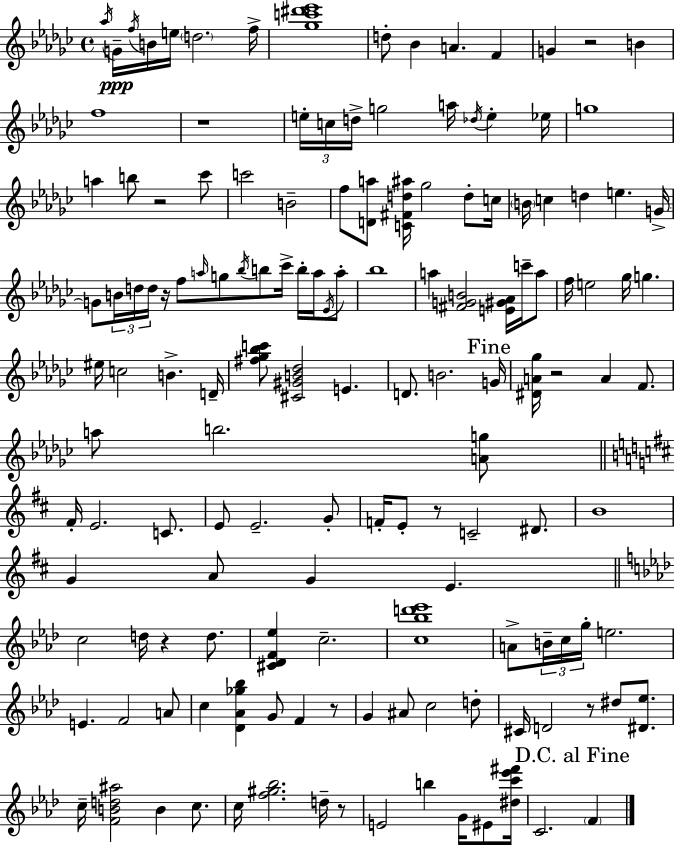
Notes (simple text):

{Ab5/s} G4/s {F5/s} B4/s E5/s D5/h. F5/s [Gb5,C6,D#6,Eb6]/w D5/e Bb4/q A4/q. F4/q G4/q R/h B4/q F5/w R/w 3(E5/s C5/s D5/s) G5/h A5/s {Db5/s} E5/q Eb5/s G5/w A5/q B5/e R/h Cb6/e C6/h B4/h F5/e [D4,A5]/e [C4,F#4,D5,A#5]/s Gb5/h D5/e C5/s B4/s C5/q D5/q E5/q. G4/s G4/e 3(B4/s D5/s D5/s) R/s F5/e {A5/s} G5/e {Bb5/s} B5/e Cb6/s B5/s A5/s {Eb4/s} A5/e Bb5/w A5/q [F#4,G4,B4]/h [E4,G#4,Ab4]/s C6/s A5/e F5/s E5/h Gb5/s G5/q. E#5/s C5/h B4/q. D4/s [F#5,Gb5,Bb5,C6]/e [C#4,G#4,B4,Db5]/h E4/q. D4/e. B4/h. G4/s [D#4,A4,Gb5]/s R/h A4/q F4/e. A5/e B5/h. [A4,G5]/e F#4/s E4/h. C4/e. E4/e E4/h. G4/e F4/s E4/e R/e C4/h D#4/e. B4/w G4/q A4/e G4/q E4/q. C5/h D5/s R/q D5/e. [C#4,Db4,F4,Eb5]/q C5/h. [C5,Bb5,D6,Eb6]/w A4/e 3(B4/s C5/s G5/s) E5/h. E4/q. F4/h A4/e C5/q [Db4,Ab4,Gb5,Bb5]/q G4/e F4/q R/e G4/q A#4/e C5/h D5/e C#4/s D4/h R/e D#5/e [D#4,Eb5]/e. C5/s [F4,B4,D5,A#5]/h B4/q C5/e. C5/s [F5,G#5,Bb5]/h. D5/s R/e E4/h B5/q G4/s E#4/e [D#5,C6,Eb6,F#6]/s C4/h. F4/q